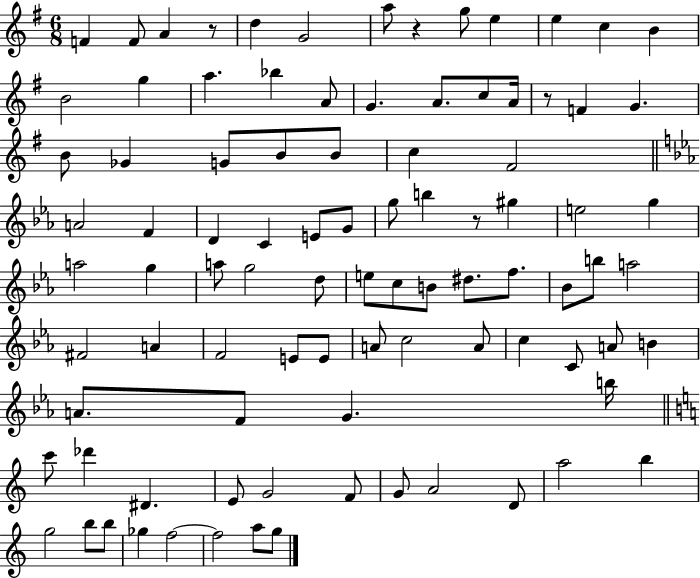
{
  \clef treble
  \numericTimeSignature
  \time 6/8
  \key g \major
  f'4 f'8 a'4 r8 | d''4 g'2 | a''8 r4 g''8 e''4 | e''4 c''4 b'4 | \break b'2 g''4 | a''4. bes''4 a'8 | g'4. a'8. c''8 a'16 | r8 f'4 g'4. | \break b'8 ges'4 g'8 b'8 b'8 | c''4 fis'2 | \bar "||" \break \key c \minor a'2 f'4 | d'4 c'4 e'8 g'8 | g''8 b''4 r8 gis''4 | e''2 g''4 | \break a''2 g''4 | a''8 g''2 d''8 | e''8 c''8 b'8 dis''8. f''8. | bes'8 b''8 a''2 | \break fis'2 a'4 | f'2 e'8 e'8 | a'8 c''2 a'8 | c''4 c'8 a'8 b'4 | \break a'8. f'8 g'4. b''16 | \bar "||" \break \key c \major c'''8 des'''4 dis'4. | e'8 g'2 f'8 | g'8 a'2 d'8 | a''2 b''4 | \break g''2 b''8 b''8 | ges''4 f''2~ | f''2 a''8 g''8 | \bar "|."
}